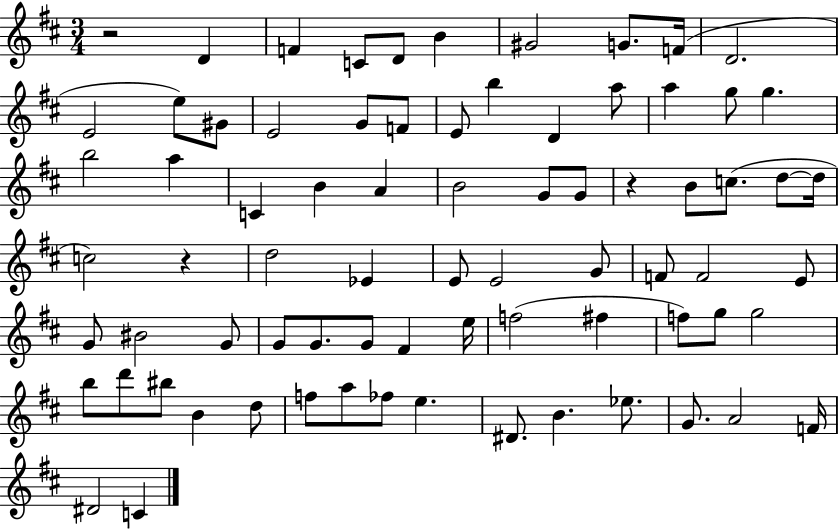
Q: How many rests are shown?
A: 3